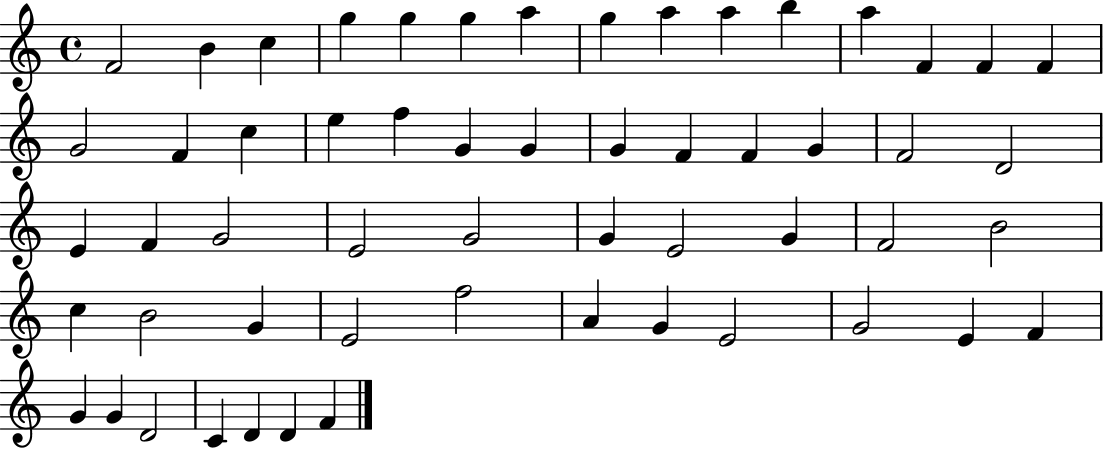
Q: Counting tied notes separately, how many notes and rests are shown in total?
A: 56